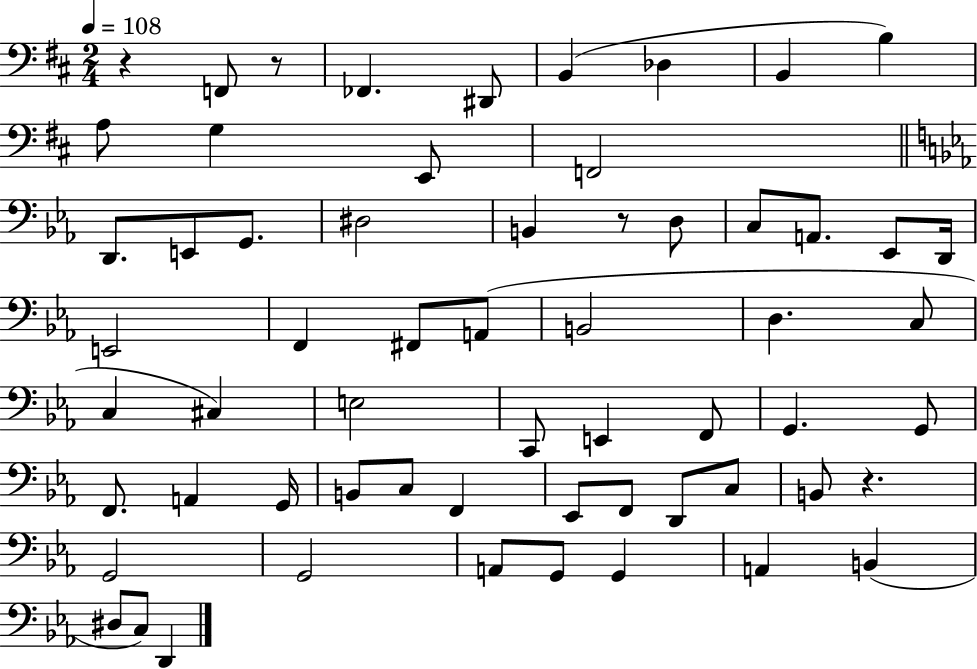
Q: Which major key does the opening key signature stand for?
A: D major